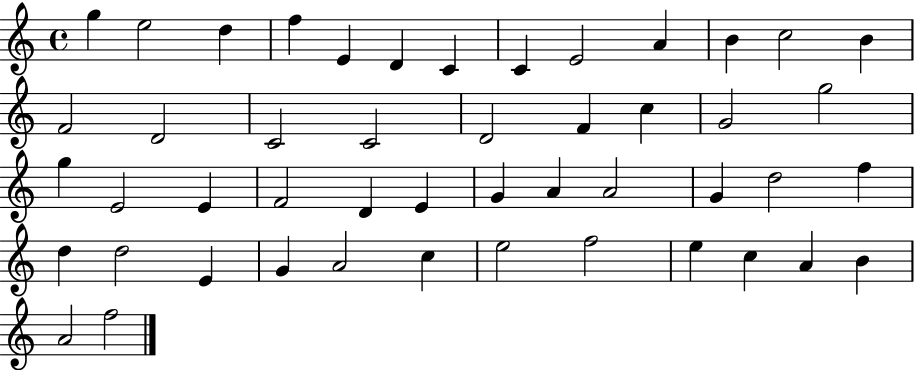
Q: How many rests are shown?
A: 0